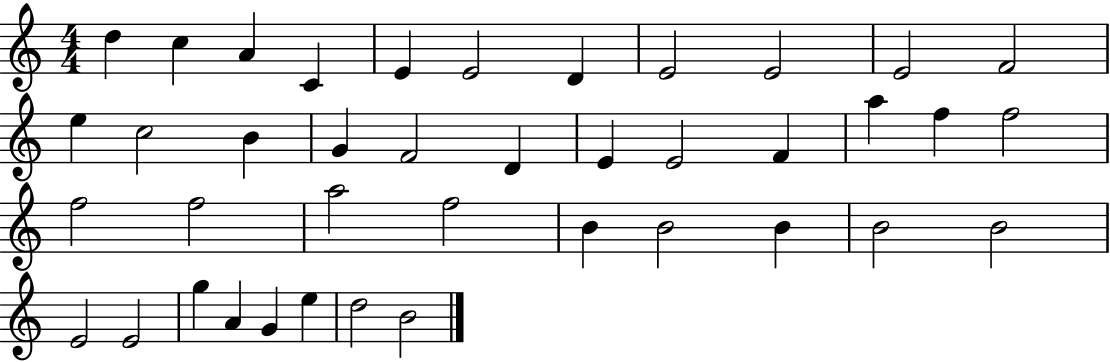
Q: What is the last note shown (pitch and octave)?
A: B4